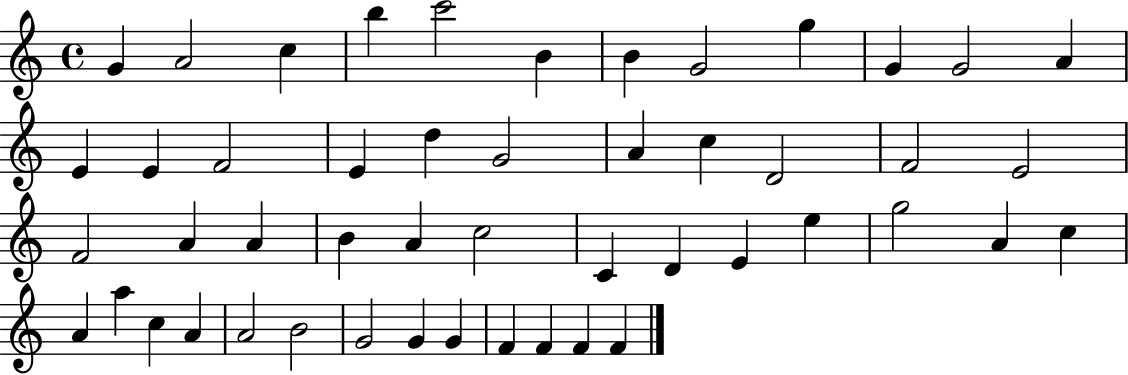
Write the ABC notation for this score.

X:1
T:
M:C
L:1/8
K:C
G2 A4 c2 | b2 c'4 B2 | B2 G4 g2 | G2 G4 A2 |
E2 E2 F4 | E2 d2 G4 | A2 c2 D4 | F4 E4 |
F4 A2 A2 | B2 A2 c4 | C2 D2 E2 e2 | g4 A2 c2 |
A2 a2 c2 A2 | A4 B4 | G4 G2 G2 | F2 F2 F2 F2 |]